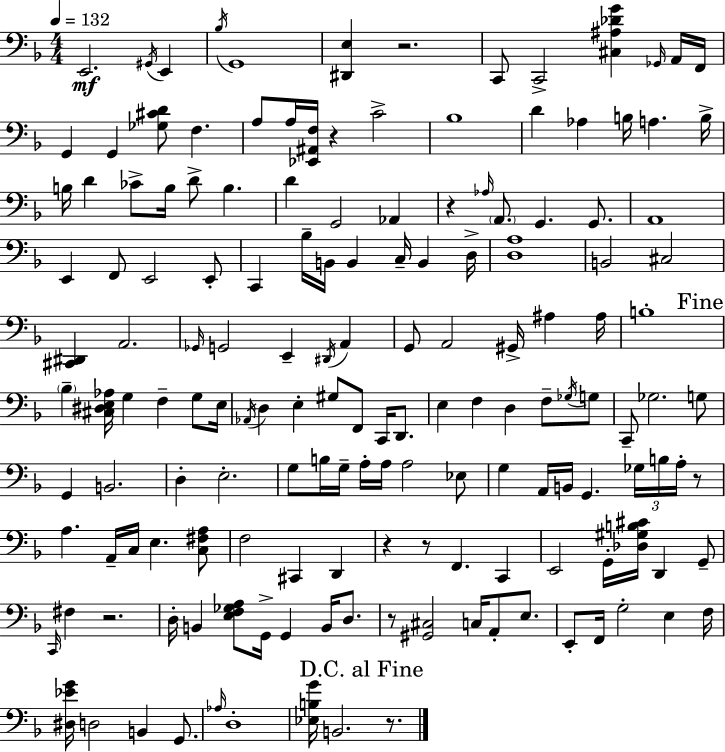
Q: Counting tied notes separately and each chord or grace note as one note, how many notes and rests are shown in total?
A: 157